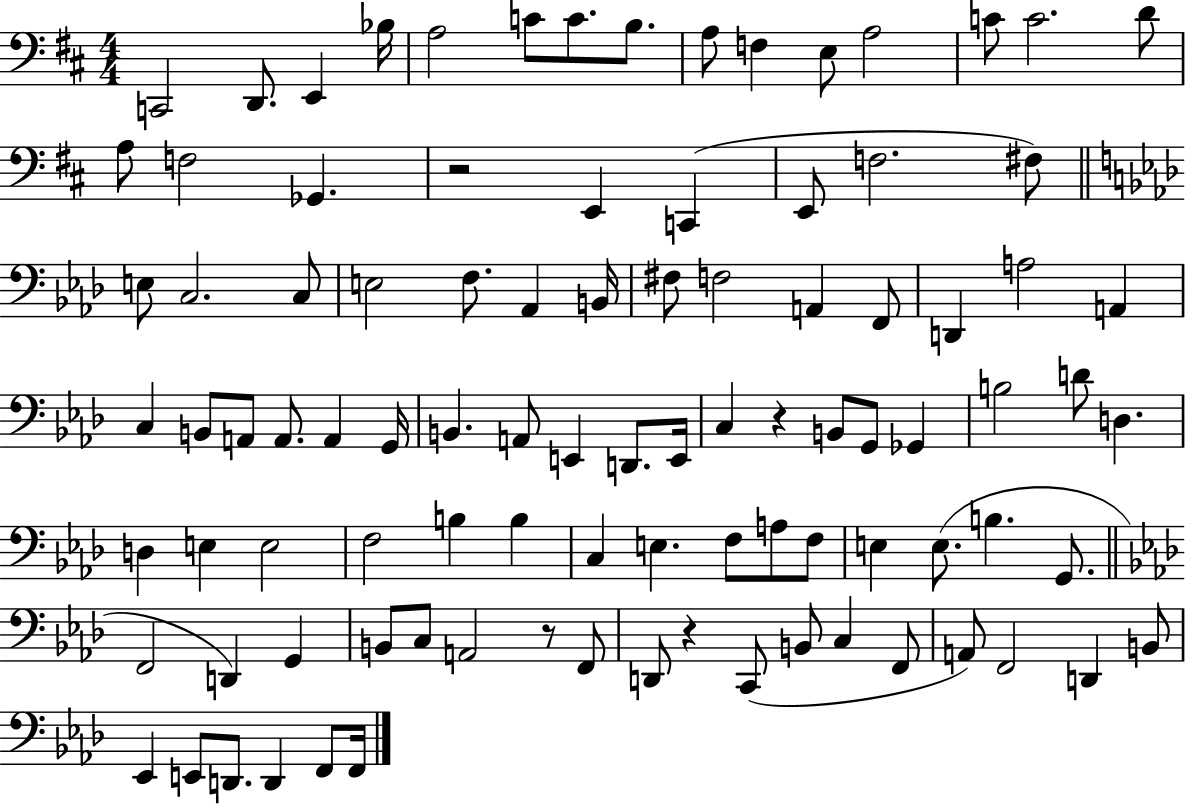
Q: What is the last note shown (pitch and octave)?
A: F2